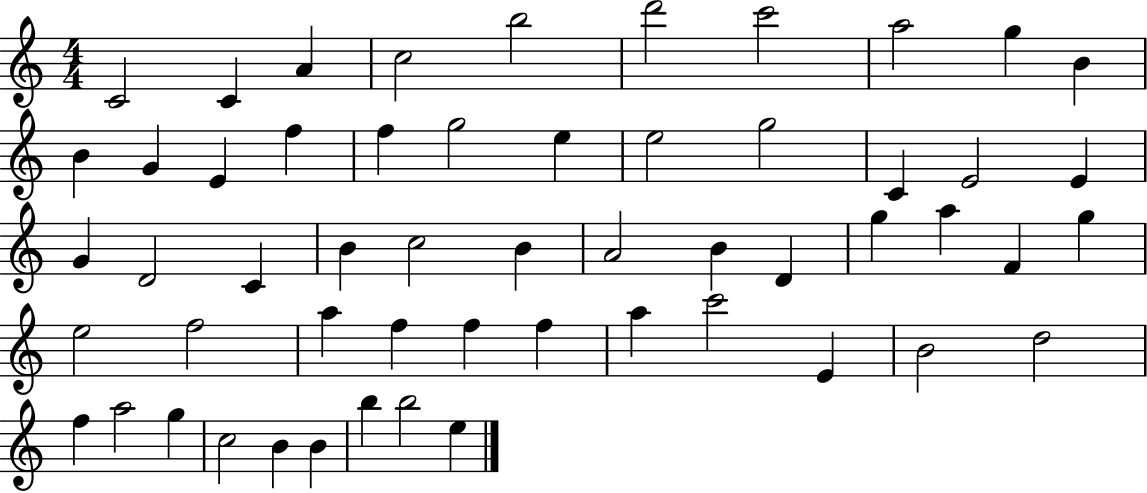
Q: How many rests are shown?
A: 0